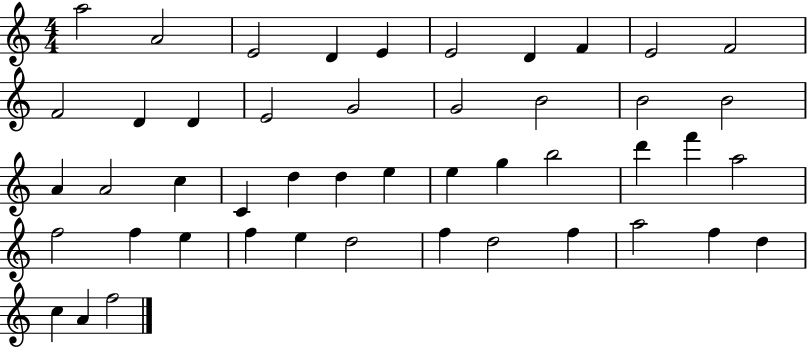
{
  \clef treble
  \numericTimeSignature
  \time 4/4
  \key c \major
  a''2 a'2 | e'2 d'4 e'4 | e'2 d'4 f'4 | e'2 f'2 | \break f'2 d'4 d'4 | e'2 g'2 | g'2 b'2 | b'2 b'2 | \break a'4 a'2 c''4 | c'4 d''4 d''4 e''4 | e''4 g''4 b''2 | d'''4 f'''4 a''2 | \break f''2 f''4 e''4 | f''4 e''4 d''2 | f''4 d''2 f''4 | a''2 f''4 d''4 | \break c''4 a'4 f''2 | \bar "|."
}